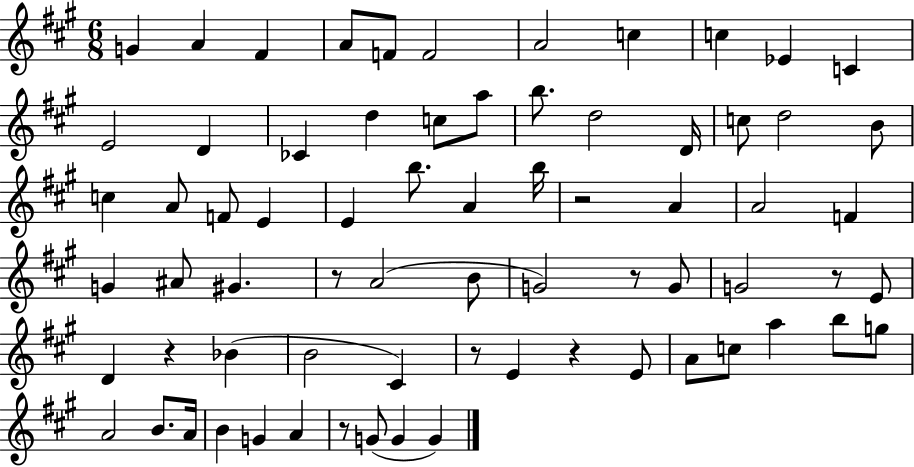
G4/q A4/q F#4/q A4/e F4/e F4/h A4/h C5/q C5/q Eb4/q C4/q E4/h D4/q Cb4/q D5/q C5/e A5/e B5/e. D5/h D4/s C5/e D5/h B4/e C5/q A4/e F4/e E4/q E4/q B5/e. A4/q B5/s R/h A4/q A4/h F4/q G4/q A#4/e G#4/q. R/e A4/h B4/e G4/h R/e G4/e G4/h R/e E4/e D4/q R/q Bb4/q B4/h C#4/q R/e E4/q R/q E4/e A4/e C5/e A5/q B5/e G5/e A4/h B4/e. A4/s B4/q G4/q A4/q R/e G4/e G4/q G4/q